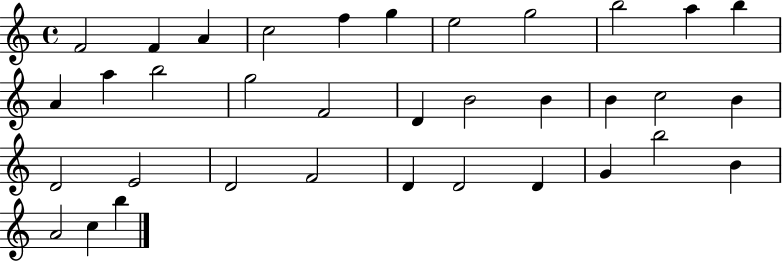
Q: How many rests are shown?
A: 0